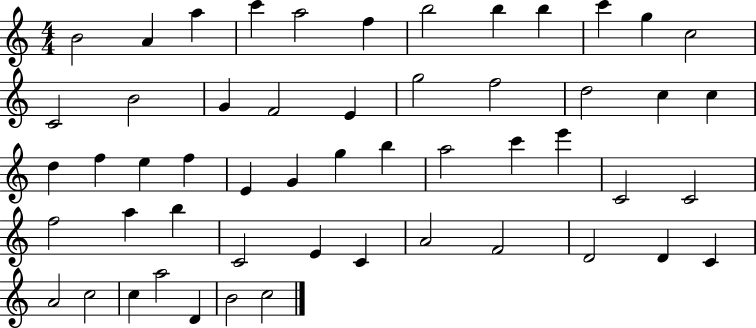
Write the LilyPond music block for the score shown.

{
  \clef treble
  \numericTimeSignature
  \time 4/4
  \key c \major
  b'2 a'4 a''4 | c'''4 a''2 f''4 | b''2 b''4 b''4 | c'''4 g''4 c''2 | \break c'2 b'2 | g'4 f'2 e'4 | g''2 f''2 | d''2 c''4 c''4 | \break d''4 f''4 e''4 f''4 | e'4 g'4 g''4 b''4 | a''2 c'''4 e'''4 | c'2 c'2 | \break f''2 a''4 b''4 | c'2 e'4 c'4 | a'2 f'2 | d'2 d'4 c'4 | \break a'2 c''2 | c''4 a''2 d'4 | b'2 c''2 | \bar "|."
}